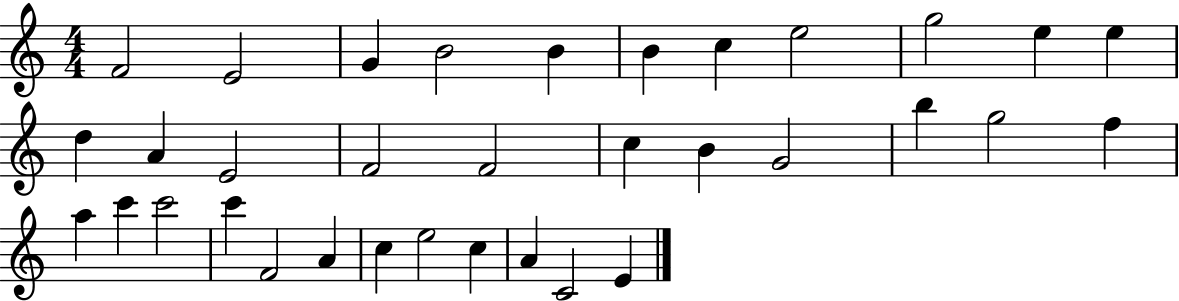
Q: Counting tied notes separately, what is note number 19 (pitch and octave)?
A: G4